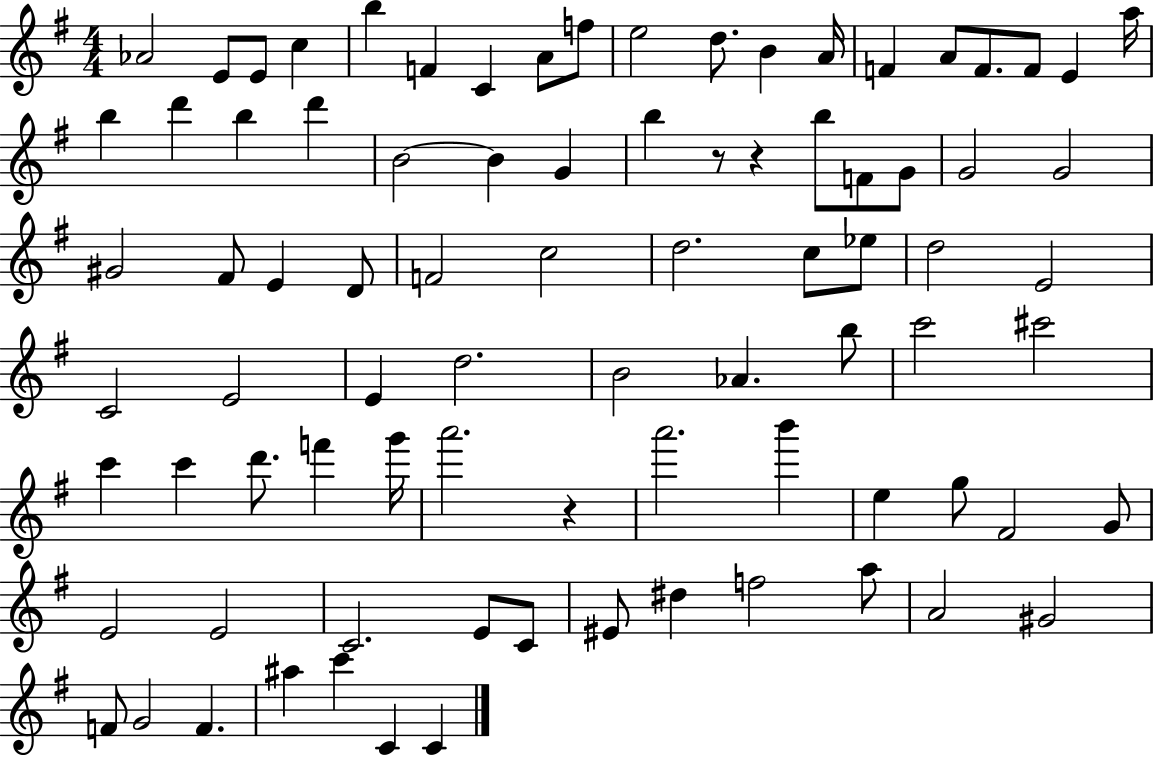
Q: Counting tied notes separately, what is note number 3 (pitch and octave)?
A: E4